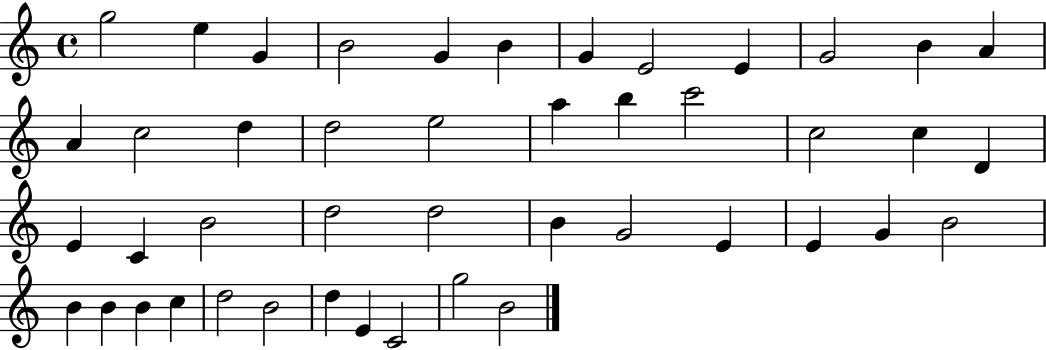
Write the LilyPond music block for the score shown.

{
  \clef treble
  \time 4/4
  \defaultTimeSignature
  \key c \major
  g''2 e''4 g'4 | b'2 g'4 b'4 | g'4 e'2 e'4 | g'2 b'4 a'4 | \break a'4 c''2 d''4 | d''2 e''2 | a''4 b''4 c'''2 | c''2 c''4 d'4 | \break e'4 c'4 b'2 | d''2 d''2 | b'4 g'2 e'4 | e'4 g'4 b'2 | \break b'4 b'4 b'4 c''4 | d''2 b'2 | d''4 e'4 c'2 | g''2 b'2 | \break \bar "|."
}